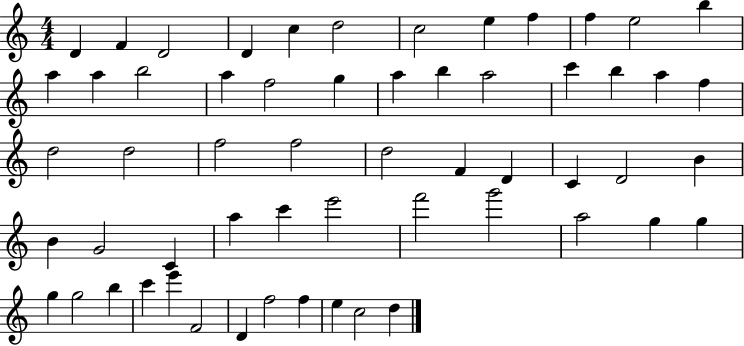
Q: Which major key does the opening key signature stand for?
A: C major